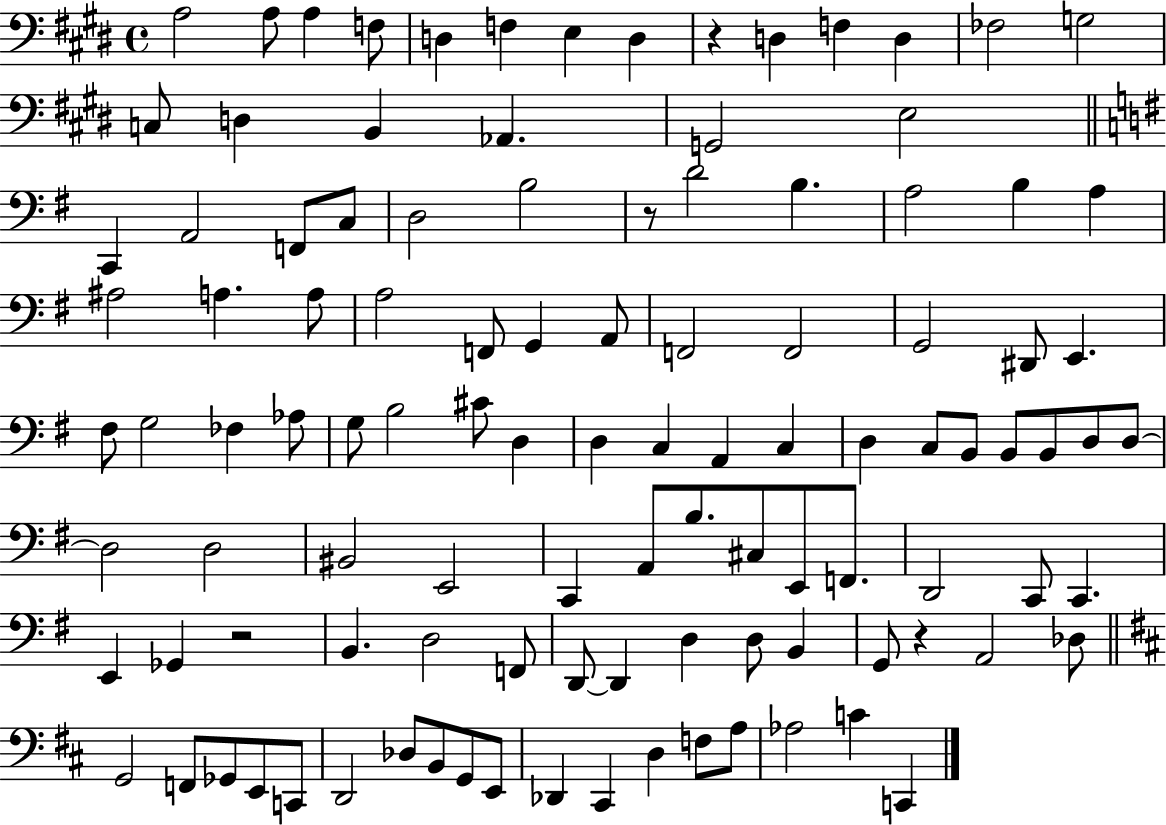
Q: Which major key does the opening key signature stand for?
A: E major